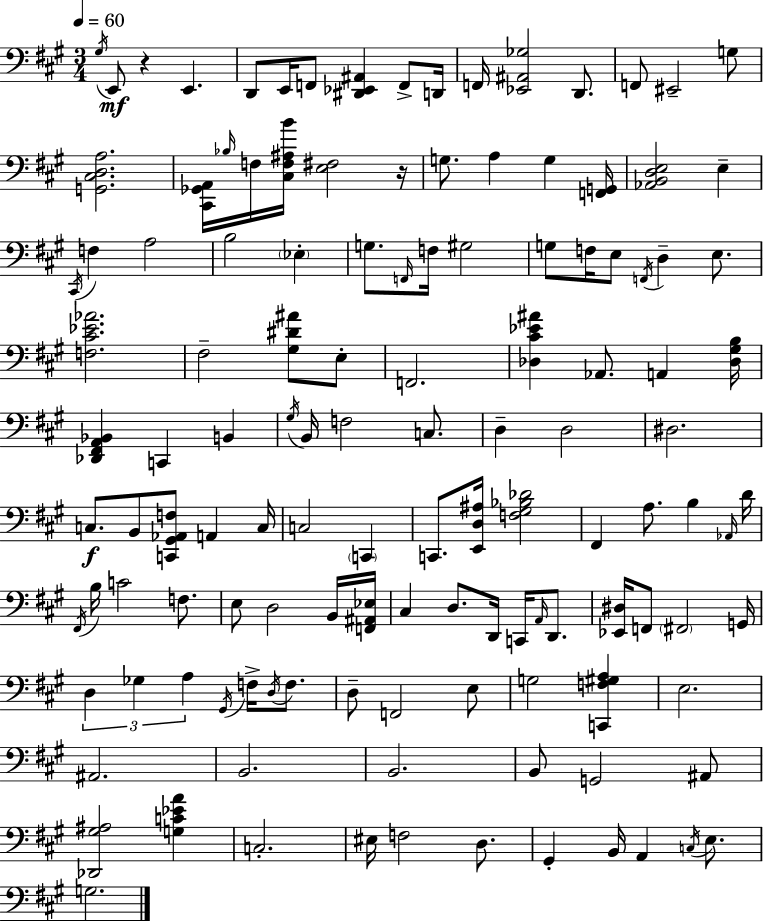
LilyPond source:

{
  \clef bass
  \numericTimeSignature
  \time 3/4
  \key a \major
  \tempo 4 = 60
  \acciaccatura { gis16 }\mf e,8 r4 e,4. | d,8 e,16 f,8 <dis, ees, ais,>4 f,8-> d,16 | f,16 <ees, ais, ges>2 d,8. | f,8 eis,2-- g8 | \break <g, cis d a>2. | <cis, ges, a,>16 \grace { bes16 } f16 <cis f ais b'>16 <e fis>2 r16 | g8. a4 g4 <f, g,>16 | <aes, b, d e>2 e4-- | \break \acciaccatura { cis,16 } f4 a2 | b2 \parenthesize ees4-. | g8. \grace { f,16 } f16 gis2 | g8 f16 e8 \acciaccatura { f,16 } d4-- e8. | \break <f cis' ees' aes'>2. | fis2-- <gis dis' ais'>8 e8-. | f,2. | <des cis' ees' ais'>4 aes,8. a,4 <des gis b>16 | \break <des, fis, a, bes,>4 c,4 b,4 | \acciaccatura { gis16 } b,16 f2 c8. | d4-- d2 | dis2. | \break c8.\f b,8 <c, gis, aes, f>8 a,4 c16 | c2 \parenthesize c,4 | c,8. <e, d ais>16 <f gis bes des'>2 | fis,4 a8. b4 \grace { aes,16 } d'16 | \break \acciaccatura { fis,16 } b16 c'2 f8. | e8 d2 b,16 <f, ais, ees>16 | cis4 d8. d,16 c,16 \grace { a,16 } d,8. | <ees, dis>16 f,8 \parenthesize fis,2 g,16 | \break \tuplet 3/2 { d4 ges4 a4 } \acciaccatura { gis,16 } f16-> \acciaccatura { d16 } f8. | d8-- f,2 e8 | g2 <c, f gis a>4 | e2. | \break ais,2. | b,2. | b,2. | b,8 g,2 ais,8 | \break <des, gis ais>2 <g c' ees' a'>4 | c2.-. | eis16 f2 d8. | gis,4-. b,16 a,4 \acciaccatura { c16 } e8. | \break g2. | \bar "|."
}